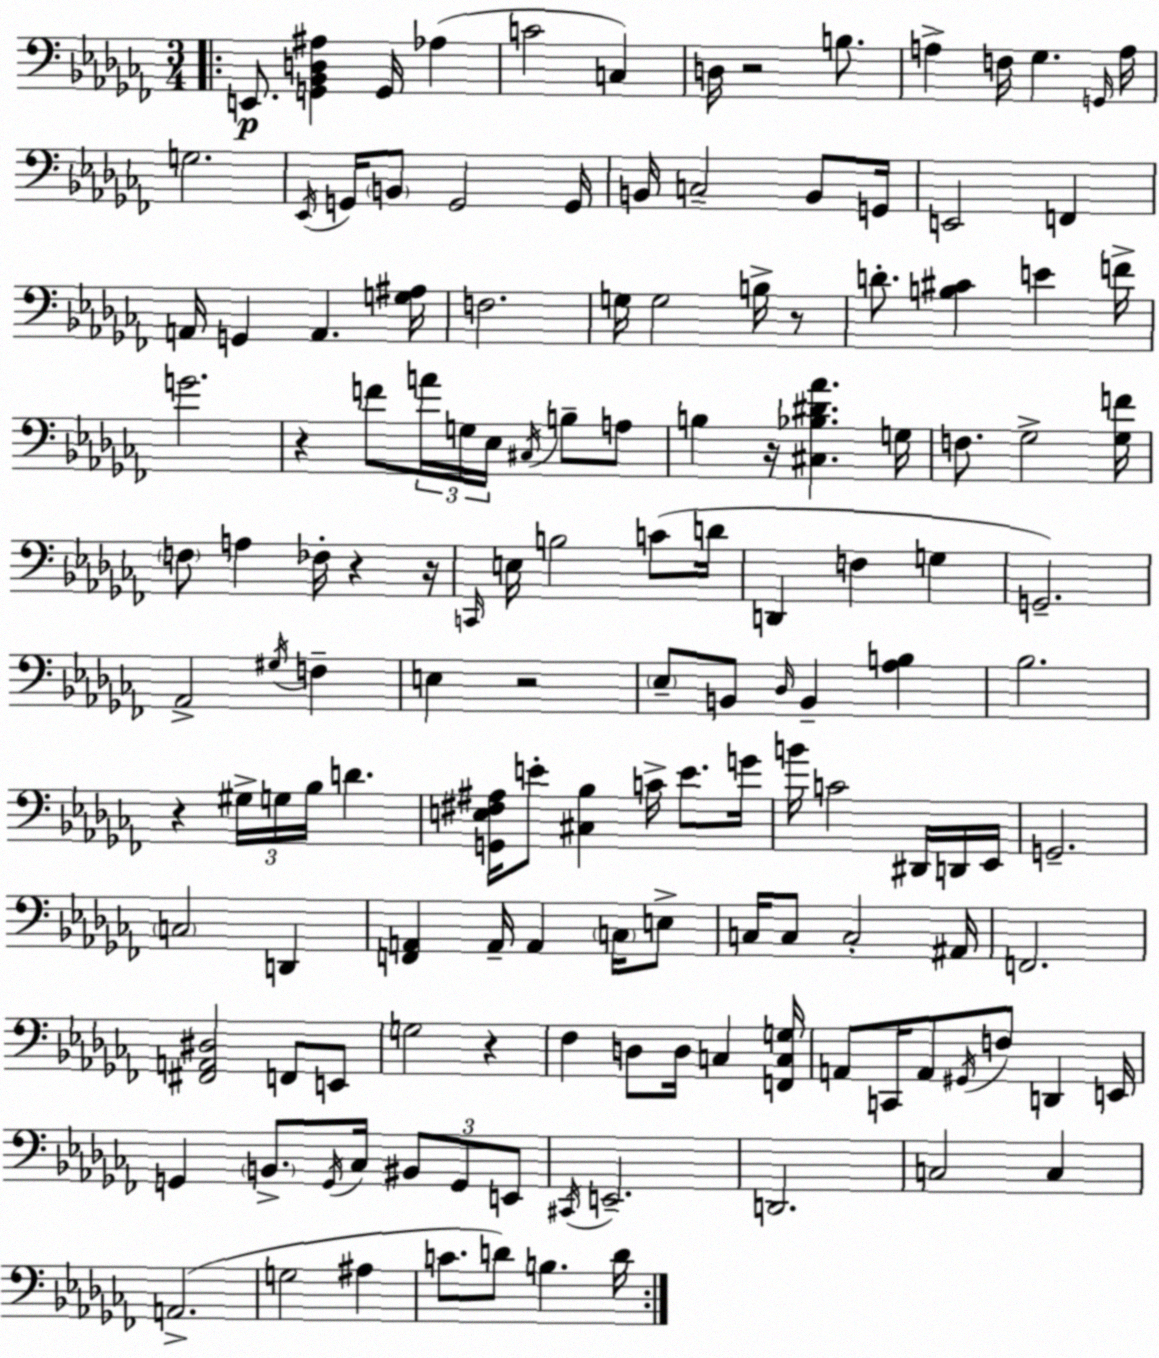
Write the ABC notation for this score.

X:1
T:
M:3/4
L:1/8
K:Abm clef=bass
|: !p!=E,,3/2 [=G,,B,,=D,^A,]2 =G,,/2 (_A,2 | =C4 =C,2) | =D,/2 z4 =B,3/2 | !accent!=A,2 =F,/2 G,3 {=G,,/2} =A,/2 |
=G,6 | {/E,,/2} =G,,/2 =B,, =G,,4 =G,,/2 | =B,,/2 !tenuto!=C,4 =B,, =G,,/2 | =E,,4 =F,,2 |
=A,,/2 =G,,2 =A,,3 [=G,^A,]/2 | =F,6 | =G,/2 =G,4 !accent!=B,/2 z | .=D3/2 [=B,^C]2 =E2 !accent!=F/2 |
=G6 | z2 =F (3=A/2 =G,/2 E,/2 {/^C,/2} !tenuto!=B, =A, | =B,2 z/2 [^C,_B,^DA]3 =G,/2 | =F,3/2 !accent!G,4 [G,=F]/2 |
=F, =A,2 ._F,/2 z2 z/2 | {=C,,/2} =E,/2 =B,4 (=C =D/2 | =D,,2 =F,2 =G,2 | !tenuto!=G,,6) |
!accent!A,,4 {/^G,/2} !tenuto!=F,2 | =E,2 z4 | !tenuto!E, =B,, {D,/2} !tenuto!=B,,2 [A,=B,]2 | B,6 |
z2 (3!accent!^G,/2 =G,/2 B,/2 =D3 | [=G,,=E,^F,^A,]/2 .=E [^C,B,]2 !accent!=C/2 =E3/2 =G/2 | =B/2 =C4 ^D,,/2 =D,,/2 E,,/2 | !tenuto!=G,,6 |
=C,4 =D,,2 | [=F,,=A,,]2 !tenuto!=A,,/2 =A,,2 =C,/2 !accent!=E, | =C,/2 =C, .=C,4 ^A,,/2 | =F,,6 |
[^F,,=A,,^D,]4 =F,, =E,, | =G,4 z2 | F,2 =D, =D,/2 =C,2 [=F,,=C,=G,]/2 | =A,, =C,,/2 =A,, {/^G,,/2} =F, =D,,2 =E,,/2 |
=G,,2 !accent!=B,,3/2 {/=G,,/2} C,/2 (3^B,, =G,, =E,, | {/^C,,/2} !tenuto!=E,,6 | =D,,6 | =C,4 =C,2 |
(!accent!=A,,6 | =G,4 ^A,2 | =C3/2 =D) =B,3 =D/2 :|